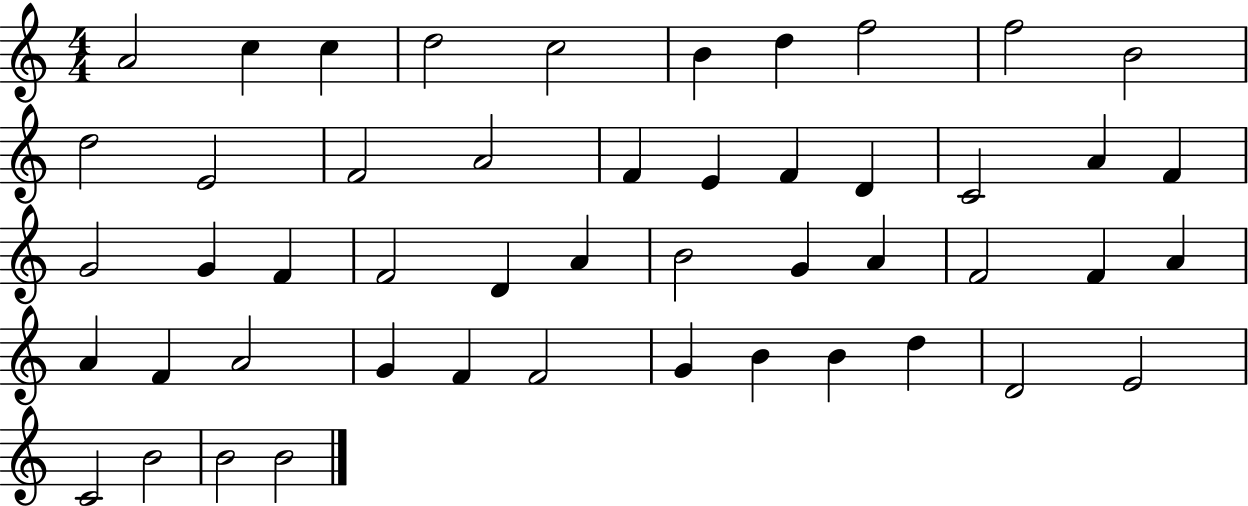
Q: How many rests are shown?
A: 0